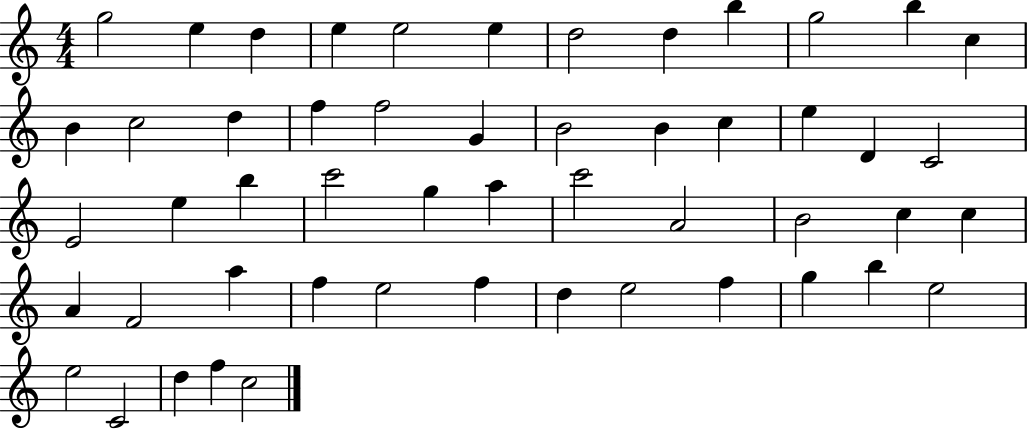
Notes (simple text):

G5/h E5/q D5/q E5/q E5/h E5/q D5/h D5/q B5/q G5/h B5/q C5/q B4/q C5/h D5/q F5/q F5/h G4/q B4/h B4/q C5/q E5/q D4/q C4/h E4/h E5/q B5/q C6/h G5/q A5/q C6/h A4/h B4/h C5/q C5/q A4/q F4/h A5/q F5/q E5/h F5/q D5/q E5/h F5/q G5/q B5/q E5/h E5/h C4/h D5/q F5/q C5/h